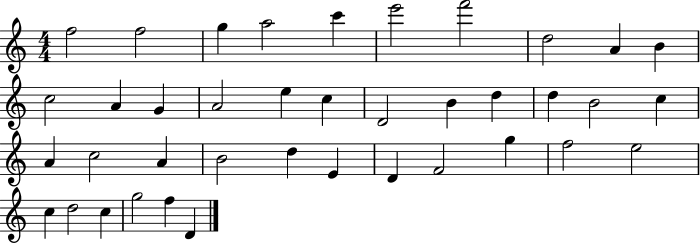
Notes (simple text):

F5/h F5/h G5/q A5/h C6/q E6/h F6/h D5/h A4/q B4/q C5/h A4/q G4/q A4/h E5/q C5/q D4/h B4/q D5/q D5/q B4/h C5/q A4/q C5/h A4/q B4/h D5/q E4/q D4/q F4/h G5/q F5/h E5/h C5/q D5/h C5/q G5/h F5/q D4/q